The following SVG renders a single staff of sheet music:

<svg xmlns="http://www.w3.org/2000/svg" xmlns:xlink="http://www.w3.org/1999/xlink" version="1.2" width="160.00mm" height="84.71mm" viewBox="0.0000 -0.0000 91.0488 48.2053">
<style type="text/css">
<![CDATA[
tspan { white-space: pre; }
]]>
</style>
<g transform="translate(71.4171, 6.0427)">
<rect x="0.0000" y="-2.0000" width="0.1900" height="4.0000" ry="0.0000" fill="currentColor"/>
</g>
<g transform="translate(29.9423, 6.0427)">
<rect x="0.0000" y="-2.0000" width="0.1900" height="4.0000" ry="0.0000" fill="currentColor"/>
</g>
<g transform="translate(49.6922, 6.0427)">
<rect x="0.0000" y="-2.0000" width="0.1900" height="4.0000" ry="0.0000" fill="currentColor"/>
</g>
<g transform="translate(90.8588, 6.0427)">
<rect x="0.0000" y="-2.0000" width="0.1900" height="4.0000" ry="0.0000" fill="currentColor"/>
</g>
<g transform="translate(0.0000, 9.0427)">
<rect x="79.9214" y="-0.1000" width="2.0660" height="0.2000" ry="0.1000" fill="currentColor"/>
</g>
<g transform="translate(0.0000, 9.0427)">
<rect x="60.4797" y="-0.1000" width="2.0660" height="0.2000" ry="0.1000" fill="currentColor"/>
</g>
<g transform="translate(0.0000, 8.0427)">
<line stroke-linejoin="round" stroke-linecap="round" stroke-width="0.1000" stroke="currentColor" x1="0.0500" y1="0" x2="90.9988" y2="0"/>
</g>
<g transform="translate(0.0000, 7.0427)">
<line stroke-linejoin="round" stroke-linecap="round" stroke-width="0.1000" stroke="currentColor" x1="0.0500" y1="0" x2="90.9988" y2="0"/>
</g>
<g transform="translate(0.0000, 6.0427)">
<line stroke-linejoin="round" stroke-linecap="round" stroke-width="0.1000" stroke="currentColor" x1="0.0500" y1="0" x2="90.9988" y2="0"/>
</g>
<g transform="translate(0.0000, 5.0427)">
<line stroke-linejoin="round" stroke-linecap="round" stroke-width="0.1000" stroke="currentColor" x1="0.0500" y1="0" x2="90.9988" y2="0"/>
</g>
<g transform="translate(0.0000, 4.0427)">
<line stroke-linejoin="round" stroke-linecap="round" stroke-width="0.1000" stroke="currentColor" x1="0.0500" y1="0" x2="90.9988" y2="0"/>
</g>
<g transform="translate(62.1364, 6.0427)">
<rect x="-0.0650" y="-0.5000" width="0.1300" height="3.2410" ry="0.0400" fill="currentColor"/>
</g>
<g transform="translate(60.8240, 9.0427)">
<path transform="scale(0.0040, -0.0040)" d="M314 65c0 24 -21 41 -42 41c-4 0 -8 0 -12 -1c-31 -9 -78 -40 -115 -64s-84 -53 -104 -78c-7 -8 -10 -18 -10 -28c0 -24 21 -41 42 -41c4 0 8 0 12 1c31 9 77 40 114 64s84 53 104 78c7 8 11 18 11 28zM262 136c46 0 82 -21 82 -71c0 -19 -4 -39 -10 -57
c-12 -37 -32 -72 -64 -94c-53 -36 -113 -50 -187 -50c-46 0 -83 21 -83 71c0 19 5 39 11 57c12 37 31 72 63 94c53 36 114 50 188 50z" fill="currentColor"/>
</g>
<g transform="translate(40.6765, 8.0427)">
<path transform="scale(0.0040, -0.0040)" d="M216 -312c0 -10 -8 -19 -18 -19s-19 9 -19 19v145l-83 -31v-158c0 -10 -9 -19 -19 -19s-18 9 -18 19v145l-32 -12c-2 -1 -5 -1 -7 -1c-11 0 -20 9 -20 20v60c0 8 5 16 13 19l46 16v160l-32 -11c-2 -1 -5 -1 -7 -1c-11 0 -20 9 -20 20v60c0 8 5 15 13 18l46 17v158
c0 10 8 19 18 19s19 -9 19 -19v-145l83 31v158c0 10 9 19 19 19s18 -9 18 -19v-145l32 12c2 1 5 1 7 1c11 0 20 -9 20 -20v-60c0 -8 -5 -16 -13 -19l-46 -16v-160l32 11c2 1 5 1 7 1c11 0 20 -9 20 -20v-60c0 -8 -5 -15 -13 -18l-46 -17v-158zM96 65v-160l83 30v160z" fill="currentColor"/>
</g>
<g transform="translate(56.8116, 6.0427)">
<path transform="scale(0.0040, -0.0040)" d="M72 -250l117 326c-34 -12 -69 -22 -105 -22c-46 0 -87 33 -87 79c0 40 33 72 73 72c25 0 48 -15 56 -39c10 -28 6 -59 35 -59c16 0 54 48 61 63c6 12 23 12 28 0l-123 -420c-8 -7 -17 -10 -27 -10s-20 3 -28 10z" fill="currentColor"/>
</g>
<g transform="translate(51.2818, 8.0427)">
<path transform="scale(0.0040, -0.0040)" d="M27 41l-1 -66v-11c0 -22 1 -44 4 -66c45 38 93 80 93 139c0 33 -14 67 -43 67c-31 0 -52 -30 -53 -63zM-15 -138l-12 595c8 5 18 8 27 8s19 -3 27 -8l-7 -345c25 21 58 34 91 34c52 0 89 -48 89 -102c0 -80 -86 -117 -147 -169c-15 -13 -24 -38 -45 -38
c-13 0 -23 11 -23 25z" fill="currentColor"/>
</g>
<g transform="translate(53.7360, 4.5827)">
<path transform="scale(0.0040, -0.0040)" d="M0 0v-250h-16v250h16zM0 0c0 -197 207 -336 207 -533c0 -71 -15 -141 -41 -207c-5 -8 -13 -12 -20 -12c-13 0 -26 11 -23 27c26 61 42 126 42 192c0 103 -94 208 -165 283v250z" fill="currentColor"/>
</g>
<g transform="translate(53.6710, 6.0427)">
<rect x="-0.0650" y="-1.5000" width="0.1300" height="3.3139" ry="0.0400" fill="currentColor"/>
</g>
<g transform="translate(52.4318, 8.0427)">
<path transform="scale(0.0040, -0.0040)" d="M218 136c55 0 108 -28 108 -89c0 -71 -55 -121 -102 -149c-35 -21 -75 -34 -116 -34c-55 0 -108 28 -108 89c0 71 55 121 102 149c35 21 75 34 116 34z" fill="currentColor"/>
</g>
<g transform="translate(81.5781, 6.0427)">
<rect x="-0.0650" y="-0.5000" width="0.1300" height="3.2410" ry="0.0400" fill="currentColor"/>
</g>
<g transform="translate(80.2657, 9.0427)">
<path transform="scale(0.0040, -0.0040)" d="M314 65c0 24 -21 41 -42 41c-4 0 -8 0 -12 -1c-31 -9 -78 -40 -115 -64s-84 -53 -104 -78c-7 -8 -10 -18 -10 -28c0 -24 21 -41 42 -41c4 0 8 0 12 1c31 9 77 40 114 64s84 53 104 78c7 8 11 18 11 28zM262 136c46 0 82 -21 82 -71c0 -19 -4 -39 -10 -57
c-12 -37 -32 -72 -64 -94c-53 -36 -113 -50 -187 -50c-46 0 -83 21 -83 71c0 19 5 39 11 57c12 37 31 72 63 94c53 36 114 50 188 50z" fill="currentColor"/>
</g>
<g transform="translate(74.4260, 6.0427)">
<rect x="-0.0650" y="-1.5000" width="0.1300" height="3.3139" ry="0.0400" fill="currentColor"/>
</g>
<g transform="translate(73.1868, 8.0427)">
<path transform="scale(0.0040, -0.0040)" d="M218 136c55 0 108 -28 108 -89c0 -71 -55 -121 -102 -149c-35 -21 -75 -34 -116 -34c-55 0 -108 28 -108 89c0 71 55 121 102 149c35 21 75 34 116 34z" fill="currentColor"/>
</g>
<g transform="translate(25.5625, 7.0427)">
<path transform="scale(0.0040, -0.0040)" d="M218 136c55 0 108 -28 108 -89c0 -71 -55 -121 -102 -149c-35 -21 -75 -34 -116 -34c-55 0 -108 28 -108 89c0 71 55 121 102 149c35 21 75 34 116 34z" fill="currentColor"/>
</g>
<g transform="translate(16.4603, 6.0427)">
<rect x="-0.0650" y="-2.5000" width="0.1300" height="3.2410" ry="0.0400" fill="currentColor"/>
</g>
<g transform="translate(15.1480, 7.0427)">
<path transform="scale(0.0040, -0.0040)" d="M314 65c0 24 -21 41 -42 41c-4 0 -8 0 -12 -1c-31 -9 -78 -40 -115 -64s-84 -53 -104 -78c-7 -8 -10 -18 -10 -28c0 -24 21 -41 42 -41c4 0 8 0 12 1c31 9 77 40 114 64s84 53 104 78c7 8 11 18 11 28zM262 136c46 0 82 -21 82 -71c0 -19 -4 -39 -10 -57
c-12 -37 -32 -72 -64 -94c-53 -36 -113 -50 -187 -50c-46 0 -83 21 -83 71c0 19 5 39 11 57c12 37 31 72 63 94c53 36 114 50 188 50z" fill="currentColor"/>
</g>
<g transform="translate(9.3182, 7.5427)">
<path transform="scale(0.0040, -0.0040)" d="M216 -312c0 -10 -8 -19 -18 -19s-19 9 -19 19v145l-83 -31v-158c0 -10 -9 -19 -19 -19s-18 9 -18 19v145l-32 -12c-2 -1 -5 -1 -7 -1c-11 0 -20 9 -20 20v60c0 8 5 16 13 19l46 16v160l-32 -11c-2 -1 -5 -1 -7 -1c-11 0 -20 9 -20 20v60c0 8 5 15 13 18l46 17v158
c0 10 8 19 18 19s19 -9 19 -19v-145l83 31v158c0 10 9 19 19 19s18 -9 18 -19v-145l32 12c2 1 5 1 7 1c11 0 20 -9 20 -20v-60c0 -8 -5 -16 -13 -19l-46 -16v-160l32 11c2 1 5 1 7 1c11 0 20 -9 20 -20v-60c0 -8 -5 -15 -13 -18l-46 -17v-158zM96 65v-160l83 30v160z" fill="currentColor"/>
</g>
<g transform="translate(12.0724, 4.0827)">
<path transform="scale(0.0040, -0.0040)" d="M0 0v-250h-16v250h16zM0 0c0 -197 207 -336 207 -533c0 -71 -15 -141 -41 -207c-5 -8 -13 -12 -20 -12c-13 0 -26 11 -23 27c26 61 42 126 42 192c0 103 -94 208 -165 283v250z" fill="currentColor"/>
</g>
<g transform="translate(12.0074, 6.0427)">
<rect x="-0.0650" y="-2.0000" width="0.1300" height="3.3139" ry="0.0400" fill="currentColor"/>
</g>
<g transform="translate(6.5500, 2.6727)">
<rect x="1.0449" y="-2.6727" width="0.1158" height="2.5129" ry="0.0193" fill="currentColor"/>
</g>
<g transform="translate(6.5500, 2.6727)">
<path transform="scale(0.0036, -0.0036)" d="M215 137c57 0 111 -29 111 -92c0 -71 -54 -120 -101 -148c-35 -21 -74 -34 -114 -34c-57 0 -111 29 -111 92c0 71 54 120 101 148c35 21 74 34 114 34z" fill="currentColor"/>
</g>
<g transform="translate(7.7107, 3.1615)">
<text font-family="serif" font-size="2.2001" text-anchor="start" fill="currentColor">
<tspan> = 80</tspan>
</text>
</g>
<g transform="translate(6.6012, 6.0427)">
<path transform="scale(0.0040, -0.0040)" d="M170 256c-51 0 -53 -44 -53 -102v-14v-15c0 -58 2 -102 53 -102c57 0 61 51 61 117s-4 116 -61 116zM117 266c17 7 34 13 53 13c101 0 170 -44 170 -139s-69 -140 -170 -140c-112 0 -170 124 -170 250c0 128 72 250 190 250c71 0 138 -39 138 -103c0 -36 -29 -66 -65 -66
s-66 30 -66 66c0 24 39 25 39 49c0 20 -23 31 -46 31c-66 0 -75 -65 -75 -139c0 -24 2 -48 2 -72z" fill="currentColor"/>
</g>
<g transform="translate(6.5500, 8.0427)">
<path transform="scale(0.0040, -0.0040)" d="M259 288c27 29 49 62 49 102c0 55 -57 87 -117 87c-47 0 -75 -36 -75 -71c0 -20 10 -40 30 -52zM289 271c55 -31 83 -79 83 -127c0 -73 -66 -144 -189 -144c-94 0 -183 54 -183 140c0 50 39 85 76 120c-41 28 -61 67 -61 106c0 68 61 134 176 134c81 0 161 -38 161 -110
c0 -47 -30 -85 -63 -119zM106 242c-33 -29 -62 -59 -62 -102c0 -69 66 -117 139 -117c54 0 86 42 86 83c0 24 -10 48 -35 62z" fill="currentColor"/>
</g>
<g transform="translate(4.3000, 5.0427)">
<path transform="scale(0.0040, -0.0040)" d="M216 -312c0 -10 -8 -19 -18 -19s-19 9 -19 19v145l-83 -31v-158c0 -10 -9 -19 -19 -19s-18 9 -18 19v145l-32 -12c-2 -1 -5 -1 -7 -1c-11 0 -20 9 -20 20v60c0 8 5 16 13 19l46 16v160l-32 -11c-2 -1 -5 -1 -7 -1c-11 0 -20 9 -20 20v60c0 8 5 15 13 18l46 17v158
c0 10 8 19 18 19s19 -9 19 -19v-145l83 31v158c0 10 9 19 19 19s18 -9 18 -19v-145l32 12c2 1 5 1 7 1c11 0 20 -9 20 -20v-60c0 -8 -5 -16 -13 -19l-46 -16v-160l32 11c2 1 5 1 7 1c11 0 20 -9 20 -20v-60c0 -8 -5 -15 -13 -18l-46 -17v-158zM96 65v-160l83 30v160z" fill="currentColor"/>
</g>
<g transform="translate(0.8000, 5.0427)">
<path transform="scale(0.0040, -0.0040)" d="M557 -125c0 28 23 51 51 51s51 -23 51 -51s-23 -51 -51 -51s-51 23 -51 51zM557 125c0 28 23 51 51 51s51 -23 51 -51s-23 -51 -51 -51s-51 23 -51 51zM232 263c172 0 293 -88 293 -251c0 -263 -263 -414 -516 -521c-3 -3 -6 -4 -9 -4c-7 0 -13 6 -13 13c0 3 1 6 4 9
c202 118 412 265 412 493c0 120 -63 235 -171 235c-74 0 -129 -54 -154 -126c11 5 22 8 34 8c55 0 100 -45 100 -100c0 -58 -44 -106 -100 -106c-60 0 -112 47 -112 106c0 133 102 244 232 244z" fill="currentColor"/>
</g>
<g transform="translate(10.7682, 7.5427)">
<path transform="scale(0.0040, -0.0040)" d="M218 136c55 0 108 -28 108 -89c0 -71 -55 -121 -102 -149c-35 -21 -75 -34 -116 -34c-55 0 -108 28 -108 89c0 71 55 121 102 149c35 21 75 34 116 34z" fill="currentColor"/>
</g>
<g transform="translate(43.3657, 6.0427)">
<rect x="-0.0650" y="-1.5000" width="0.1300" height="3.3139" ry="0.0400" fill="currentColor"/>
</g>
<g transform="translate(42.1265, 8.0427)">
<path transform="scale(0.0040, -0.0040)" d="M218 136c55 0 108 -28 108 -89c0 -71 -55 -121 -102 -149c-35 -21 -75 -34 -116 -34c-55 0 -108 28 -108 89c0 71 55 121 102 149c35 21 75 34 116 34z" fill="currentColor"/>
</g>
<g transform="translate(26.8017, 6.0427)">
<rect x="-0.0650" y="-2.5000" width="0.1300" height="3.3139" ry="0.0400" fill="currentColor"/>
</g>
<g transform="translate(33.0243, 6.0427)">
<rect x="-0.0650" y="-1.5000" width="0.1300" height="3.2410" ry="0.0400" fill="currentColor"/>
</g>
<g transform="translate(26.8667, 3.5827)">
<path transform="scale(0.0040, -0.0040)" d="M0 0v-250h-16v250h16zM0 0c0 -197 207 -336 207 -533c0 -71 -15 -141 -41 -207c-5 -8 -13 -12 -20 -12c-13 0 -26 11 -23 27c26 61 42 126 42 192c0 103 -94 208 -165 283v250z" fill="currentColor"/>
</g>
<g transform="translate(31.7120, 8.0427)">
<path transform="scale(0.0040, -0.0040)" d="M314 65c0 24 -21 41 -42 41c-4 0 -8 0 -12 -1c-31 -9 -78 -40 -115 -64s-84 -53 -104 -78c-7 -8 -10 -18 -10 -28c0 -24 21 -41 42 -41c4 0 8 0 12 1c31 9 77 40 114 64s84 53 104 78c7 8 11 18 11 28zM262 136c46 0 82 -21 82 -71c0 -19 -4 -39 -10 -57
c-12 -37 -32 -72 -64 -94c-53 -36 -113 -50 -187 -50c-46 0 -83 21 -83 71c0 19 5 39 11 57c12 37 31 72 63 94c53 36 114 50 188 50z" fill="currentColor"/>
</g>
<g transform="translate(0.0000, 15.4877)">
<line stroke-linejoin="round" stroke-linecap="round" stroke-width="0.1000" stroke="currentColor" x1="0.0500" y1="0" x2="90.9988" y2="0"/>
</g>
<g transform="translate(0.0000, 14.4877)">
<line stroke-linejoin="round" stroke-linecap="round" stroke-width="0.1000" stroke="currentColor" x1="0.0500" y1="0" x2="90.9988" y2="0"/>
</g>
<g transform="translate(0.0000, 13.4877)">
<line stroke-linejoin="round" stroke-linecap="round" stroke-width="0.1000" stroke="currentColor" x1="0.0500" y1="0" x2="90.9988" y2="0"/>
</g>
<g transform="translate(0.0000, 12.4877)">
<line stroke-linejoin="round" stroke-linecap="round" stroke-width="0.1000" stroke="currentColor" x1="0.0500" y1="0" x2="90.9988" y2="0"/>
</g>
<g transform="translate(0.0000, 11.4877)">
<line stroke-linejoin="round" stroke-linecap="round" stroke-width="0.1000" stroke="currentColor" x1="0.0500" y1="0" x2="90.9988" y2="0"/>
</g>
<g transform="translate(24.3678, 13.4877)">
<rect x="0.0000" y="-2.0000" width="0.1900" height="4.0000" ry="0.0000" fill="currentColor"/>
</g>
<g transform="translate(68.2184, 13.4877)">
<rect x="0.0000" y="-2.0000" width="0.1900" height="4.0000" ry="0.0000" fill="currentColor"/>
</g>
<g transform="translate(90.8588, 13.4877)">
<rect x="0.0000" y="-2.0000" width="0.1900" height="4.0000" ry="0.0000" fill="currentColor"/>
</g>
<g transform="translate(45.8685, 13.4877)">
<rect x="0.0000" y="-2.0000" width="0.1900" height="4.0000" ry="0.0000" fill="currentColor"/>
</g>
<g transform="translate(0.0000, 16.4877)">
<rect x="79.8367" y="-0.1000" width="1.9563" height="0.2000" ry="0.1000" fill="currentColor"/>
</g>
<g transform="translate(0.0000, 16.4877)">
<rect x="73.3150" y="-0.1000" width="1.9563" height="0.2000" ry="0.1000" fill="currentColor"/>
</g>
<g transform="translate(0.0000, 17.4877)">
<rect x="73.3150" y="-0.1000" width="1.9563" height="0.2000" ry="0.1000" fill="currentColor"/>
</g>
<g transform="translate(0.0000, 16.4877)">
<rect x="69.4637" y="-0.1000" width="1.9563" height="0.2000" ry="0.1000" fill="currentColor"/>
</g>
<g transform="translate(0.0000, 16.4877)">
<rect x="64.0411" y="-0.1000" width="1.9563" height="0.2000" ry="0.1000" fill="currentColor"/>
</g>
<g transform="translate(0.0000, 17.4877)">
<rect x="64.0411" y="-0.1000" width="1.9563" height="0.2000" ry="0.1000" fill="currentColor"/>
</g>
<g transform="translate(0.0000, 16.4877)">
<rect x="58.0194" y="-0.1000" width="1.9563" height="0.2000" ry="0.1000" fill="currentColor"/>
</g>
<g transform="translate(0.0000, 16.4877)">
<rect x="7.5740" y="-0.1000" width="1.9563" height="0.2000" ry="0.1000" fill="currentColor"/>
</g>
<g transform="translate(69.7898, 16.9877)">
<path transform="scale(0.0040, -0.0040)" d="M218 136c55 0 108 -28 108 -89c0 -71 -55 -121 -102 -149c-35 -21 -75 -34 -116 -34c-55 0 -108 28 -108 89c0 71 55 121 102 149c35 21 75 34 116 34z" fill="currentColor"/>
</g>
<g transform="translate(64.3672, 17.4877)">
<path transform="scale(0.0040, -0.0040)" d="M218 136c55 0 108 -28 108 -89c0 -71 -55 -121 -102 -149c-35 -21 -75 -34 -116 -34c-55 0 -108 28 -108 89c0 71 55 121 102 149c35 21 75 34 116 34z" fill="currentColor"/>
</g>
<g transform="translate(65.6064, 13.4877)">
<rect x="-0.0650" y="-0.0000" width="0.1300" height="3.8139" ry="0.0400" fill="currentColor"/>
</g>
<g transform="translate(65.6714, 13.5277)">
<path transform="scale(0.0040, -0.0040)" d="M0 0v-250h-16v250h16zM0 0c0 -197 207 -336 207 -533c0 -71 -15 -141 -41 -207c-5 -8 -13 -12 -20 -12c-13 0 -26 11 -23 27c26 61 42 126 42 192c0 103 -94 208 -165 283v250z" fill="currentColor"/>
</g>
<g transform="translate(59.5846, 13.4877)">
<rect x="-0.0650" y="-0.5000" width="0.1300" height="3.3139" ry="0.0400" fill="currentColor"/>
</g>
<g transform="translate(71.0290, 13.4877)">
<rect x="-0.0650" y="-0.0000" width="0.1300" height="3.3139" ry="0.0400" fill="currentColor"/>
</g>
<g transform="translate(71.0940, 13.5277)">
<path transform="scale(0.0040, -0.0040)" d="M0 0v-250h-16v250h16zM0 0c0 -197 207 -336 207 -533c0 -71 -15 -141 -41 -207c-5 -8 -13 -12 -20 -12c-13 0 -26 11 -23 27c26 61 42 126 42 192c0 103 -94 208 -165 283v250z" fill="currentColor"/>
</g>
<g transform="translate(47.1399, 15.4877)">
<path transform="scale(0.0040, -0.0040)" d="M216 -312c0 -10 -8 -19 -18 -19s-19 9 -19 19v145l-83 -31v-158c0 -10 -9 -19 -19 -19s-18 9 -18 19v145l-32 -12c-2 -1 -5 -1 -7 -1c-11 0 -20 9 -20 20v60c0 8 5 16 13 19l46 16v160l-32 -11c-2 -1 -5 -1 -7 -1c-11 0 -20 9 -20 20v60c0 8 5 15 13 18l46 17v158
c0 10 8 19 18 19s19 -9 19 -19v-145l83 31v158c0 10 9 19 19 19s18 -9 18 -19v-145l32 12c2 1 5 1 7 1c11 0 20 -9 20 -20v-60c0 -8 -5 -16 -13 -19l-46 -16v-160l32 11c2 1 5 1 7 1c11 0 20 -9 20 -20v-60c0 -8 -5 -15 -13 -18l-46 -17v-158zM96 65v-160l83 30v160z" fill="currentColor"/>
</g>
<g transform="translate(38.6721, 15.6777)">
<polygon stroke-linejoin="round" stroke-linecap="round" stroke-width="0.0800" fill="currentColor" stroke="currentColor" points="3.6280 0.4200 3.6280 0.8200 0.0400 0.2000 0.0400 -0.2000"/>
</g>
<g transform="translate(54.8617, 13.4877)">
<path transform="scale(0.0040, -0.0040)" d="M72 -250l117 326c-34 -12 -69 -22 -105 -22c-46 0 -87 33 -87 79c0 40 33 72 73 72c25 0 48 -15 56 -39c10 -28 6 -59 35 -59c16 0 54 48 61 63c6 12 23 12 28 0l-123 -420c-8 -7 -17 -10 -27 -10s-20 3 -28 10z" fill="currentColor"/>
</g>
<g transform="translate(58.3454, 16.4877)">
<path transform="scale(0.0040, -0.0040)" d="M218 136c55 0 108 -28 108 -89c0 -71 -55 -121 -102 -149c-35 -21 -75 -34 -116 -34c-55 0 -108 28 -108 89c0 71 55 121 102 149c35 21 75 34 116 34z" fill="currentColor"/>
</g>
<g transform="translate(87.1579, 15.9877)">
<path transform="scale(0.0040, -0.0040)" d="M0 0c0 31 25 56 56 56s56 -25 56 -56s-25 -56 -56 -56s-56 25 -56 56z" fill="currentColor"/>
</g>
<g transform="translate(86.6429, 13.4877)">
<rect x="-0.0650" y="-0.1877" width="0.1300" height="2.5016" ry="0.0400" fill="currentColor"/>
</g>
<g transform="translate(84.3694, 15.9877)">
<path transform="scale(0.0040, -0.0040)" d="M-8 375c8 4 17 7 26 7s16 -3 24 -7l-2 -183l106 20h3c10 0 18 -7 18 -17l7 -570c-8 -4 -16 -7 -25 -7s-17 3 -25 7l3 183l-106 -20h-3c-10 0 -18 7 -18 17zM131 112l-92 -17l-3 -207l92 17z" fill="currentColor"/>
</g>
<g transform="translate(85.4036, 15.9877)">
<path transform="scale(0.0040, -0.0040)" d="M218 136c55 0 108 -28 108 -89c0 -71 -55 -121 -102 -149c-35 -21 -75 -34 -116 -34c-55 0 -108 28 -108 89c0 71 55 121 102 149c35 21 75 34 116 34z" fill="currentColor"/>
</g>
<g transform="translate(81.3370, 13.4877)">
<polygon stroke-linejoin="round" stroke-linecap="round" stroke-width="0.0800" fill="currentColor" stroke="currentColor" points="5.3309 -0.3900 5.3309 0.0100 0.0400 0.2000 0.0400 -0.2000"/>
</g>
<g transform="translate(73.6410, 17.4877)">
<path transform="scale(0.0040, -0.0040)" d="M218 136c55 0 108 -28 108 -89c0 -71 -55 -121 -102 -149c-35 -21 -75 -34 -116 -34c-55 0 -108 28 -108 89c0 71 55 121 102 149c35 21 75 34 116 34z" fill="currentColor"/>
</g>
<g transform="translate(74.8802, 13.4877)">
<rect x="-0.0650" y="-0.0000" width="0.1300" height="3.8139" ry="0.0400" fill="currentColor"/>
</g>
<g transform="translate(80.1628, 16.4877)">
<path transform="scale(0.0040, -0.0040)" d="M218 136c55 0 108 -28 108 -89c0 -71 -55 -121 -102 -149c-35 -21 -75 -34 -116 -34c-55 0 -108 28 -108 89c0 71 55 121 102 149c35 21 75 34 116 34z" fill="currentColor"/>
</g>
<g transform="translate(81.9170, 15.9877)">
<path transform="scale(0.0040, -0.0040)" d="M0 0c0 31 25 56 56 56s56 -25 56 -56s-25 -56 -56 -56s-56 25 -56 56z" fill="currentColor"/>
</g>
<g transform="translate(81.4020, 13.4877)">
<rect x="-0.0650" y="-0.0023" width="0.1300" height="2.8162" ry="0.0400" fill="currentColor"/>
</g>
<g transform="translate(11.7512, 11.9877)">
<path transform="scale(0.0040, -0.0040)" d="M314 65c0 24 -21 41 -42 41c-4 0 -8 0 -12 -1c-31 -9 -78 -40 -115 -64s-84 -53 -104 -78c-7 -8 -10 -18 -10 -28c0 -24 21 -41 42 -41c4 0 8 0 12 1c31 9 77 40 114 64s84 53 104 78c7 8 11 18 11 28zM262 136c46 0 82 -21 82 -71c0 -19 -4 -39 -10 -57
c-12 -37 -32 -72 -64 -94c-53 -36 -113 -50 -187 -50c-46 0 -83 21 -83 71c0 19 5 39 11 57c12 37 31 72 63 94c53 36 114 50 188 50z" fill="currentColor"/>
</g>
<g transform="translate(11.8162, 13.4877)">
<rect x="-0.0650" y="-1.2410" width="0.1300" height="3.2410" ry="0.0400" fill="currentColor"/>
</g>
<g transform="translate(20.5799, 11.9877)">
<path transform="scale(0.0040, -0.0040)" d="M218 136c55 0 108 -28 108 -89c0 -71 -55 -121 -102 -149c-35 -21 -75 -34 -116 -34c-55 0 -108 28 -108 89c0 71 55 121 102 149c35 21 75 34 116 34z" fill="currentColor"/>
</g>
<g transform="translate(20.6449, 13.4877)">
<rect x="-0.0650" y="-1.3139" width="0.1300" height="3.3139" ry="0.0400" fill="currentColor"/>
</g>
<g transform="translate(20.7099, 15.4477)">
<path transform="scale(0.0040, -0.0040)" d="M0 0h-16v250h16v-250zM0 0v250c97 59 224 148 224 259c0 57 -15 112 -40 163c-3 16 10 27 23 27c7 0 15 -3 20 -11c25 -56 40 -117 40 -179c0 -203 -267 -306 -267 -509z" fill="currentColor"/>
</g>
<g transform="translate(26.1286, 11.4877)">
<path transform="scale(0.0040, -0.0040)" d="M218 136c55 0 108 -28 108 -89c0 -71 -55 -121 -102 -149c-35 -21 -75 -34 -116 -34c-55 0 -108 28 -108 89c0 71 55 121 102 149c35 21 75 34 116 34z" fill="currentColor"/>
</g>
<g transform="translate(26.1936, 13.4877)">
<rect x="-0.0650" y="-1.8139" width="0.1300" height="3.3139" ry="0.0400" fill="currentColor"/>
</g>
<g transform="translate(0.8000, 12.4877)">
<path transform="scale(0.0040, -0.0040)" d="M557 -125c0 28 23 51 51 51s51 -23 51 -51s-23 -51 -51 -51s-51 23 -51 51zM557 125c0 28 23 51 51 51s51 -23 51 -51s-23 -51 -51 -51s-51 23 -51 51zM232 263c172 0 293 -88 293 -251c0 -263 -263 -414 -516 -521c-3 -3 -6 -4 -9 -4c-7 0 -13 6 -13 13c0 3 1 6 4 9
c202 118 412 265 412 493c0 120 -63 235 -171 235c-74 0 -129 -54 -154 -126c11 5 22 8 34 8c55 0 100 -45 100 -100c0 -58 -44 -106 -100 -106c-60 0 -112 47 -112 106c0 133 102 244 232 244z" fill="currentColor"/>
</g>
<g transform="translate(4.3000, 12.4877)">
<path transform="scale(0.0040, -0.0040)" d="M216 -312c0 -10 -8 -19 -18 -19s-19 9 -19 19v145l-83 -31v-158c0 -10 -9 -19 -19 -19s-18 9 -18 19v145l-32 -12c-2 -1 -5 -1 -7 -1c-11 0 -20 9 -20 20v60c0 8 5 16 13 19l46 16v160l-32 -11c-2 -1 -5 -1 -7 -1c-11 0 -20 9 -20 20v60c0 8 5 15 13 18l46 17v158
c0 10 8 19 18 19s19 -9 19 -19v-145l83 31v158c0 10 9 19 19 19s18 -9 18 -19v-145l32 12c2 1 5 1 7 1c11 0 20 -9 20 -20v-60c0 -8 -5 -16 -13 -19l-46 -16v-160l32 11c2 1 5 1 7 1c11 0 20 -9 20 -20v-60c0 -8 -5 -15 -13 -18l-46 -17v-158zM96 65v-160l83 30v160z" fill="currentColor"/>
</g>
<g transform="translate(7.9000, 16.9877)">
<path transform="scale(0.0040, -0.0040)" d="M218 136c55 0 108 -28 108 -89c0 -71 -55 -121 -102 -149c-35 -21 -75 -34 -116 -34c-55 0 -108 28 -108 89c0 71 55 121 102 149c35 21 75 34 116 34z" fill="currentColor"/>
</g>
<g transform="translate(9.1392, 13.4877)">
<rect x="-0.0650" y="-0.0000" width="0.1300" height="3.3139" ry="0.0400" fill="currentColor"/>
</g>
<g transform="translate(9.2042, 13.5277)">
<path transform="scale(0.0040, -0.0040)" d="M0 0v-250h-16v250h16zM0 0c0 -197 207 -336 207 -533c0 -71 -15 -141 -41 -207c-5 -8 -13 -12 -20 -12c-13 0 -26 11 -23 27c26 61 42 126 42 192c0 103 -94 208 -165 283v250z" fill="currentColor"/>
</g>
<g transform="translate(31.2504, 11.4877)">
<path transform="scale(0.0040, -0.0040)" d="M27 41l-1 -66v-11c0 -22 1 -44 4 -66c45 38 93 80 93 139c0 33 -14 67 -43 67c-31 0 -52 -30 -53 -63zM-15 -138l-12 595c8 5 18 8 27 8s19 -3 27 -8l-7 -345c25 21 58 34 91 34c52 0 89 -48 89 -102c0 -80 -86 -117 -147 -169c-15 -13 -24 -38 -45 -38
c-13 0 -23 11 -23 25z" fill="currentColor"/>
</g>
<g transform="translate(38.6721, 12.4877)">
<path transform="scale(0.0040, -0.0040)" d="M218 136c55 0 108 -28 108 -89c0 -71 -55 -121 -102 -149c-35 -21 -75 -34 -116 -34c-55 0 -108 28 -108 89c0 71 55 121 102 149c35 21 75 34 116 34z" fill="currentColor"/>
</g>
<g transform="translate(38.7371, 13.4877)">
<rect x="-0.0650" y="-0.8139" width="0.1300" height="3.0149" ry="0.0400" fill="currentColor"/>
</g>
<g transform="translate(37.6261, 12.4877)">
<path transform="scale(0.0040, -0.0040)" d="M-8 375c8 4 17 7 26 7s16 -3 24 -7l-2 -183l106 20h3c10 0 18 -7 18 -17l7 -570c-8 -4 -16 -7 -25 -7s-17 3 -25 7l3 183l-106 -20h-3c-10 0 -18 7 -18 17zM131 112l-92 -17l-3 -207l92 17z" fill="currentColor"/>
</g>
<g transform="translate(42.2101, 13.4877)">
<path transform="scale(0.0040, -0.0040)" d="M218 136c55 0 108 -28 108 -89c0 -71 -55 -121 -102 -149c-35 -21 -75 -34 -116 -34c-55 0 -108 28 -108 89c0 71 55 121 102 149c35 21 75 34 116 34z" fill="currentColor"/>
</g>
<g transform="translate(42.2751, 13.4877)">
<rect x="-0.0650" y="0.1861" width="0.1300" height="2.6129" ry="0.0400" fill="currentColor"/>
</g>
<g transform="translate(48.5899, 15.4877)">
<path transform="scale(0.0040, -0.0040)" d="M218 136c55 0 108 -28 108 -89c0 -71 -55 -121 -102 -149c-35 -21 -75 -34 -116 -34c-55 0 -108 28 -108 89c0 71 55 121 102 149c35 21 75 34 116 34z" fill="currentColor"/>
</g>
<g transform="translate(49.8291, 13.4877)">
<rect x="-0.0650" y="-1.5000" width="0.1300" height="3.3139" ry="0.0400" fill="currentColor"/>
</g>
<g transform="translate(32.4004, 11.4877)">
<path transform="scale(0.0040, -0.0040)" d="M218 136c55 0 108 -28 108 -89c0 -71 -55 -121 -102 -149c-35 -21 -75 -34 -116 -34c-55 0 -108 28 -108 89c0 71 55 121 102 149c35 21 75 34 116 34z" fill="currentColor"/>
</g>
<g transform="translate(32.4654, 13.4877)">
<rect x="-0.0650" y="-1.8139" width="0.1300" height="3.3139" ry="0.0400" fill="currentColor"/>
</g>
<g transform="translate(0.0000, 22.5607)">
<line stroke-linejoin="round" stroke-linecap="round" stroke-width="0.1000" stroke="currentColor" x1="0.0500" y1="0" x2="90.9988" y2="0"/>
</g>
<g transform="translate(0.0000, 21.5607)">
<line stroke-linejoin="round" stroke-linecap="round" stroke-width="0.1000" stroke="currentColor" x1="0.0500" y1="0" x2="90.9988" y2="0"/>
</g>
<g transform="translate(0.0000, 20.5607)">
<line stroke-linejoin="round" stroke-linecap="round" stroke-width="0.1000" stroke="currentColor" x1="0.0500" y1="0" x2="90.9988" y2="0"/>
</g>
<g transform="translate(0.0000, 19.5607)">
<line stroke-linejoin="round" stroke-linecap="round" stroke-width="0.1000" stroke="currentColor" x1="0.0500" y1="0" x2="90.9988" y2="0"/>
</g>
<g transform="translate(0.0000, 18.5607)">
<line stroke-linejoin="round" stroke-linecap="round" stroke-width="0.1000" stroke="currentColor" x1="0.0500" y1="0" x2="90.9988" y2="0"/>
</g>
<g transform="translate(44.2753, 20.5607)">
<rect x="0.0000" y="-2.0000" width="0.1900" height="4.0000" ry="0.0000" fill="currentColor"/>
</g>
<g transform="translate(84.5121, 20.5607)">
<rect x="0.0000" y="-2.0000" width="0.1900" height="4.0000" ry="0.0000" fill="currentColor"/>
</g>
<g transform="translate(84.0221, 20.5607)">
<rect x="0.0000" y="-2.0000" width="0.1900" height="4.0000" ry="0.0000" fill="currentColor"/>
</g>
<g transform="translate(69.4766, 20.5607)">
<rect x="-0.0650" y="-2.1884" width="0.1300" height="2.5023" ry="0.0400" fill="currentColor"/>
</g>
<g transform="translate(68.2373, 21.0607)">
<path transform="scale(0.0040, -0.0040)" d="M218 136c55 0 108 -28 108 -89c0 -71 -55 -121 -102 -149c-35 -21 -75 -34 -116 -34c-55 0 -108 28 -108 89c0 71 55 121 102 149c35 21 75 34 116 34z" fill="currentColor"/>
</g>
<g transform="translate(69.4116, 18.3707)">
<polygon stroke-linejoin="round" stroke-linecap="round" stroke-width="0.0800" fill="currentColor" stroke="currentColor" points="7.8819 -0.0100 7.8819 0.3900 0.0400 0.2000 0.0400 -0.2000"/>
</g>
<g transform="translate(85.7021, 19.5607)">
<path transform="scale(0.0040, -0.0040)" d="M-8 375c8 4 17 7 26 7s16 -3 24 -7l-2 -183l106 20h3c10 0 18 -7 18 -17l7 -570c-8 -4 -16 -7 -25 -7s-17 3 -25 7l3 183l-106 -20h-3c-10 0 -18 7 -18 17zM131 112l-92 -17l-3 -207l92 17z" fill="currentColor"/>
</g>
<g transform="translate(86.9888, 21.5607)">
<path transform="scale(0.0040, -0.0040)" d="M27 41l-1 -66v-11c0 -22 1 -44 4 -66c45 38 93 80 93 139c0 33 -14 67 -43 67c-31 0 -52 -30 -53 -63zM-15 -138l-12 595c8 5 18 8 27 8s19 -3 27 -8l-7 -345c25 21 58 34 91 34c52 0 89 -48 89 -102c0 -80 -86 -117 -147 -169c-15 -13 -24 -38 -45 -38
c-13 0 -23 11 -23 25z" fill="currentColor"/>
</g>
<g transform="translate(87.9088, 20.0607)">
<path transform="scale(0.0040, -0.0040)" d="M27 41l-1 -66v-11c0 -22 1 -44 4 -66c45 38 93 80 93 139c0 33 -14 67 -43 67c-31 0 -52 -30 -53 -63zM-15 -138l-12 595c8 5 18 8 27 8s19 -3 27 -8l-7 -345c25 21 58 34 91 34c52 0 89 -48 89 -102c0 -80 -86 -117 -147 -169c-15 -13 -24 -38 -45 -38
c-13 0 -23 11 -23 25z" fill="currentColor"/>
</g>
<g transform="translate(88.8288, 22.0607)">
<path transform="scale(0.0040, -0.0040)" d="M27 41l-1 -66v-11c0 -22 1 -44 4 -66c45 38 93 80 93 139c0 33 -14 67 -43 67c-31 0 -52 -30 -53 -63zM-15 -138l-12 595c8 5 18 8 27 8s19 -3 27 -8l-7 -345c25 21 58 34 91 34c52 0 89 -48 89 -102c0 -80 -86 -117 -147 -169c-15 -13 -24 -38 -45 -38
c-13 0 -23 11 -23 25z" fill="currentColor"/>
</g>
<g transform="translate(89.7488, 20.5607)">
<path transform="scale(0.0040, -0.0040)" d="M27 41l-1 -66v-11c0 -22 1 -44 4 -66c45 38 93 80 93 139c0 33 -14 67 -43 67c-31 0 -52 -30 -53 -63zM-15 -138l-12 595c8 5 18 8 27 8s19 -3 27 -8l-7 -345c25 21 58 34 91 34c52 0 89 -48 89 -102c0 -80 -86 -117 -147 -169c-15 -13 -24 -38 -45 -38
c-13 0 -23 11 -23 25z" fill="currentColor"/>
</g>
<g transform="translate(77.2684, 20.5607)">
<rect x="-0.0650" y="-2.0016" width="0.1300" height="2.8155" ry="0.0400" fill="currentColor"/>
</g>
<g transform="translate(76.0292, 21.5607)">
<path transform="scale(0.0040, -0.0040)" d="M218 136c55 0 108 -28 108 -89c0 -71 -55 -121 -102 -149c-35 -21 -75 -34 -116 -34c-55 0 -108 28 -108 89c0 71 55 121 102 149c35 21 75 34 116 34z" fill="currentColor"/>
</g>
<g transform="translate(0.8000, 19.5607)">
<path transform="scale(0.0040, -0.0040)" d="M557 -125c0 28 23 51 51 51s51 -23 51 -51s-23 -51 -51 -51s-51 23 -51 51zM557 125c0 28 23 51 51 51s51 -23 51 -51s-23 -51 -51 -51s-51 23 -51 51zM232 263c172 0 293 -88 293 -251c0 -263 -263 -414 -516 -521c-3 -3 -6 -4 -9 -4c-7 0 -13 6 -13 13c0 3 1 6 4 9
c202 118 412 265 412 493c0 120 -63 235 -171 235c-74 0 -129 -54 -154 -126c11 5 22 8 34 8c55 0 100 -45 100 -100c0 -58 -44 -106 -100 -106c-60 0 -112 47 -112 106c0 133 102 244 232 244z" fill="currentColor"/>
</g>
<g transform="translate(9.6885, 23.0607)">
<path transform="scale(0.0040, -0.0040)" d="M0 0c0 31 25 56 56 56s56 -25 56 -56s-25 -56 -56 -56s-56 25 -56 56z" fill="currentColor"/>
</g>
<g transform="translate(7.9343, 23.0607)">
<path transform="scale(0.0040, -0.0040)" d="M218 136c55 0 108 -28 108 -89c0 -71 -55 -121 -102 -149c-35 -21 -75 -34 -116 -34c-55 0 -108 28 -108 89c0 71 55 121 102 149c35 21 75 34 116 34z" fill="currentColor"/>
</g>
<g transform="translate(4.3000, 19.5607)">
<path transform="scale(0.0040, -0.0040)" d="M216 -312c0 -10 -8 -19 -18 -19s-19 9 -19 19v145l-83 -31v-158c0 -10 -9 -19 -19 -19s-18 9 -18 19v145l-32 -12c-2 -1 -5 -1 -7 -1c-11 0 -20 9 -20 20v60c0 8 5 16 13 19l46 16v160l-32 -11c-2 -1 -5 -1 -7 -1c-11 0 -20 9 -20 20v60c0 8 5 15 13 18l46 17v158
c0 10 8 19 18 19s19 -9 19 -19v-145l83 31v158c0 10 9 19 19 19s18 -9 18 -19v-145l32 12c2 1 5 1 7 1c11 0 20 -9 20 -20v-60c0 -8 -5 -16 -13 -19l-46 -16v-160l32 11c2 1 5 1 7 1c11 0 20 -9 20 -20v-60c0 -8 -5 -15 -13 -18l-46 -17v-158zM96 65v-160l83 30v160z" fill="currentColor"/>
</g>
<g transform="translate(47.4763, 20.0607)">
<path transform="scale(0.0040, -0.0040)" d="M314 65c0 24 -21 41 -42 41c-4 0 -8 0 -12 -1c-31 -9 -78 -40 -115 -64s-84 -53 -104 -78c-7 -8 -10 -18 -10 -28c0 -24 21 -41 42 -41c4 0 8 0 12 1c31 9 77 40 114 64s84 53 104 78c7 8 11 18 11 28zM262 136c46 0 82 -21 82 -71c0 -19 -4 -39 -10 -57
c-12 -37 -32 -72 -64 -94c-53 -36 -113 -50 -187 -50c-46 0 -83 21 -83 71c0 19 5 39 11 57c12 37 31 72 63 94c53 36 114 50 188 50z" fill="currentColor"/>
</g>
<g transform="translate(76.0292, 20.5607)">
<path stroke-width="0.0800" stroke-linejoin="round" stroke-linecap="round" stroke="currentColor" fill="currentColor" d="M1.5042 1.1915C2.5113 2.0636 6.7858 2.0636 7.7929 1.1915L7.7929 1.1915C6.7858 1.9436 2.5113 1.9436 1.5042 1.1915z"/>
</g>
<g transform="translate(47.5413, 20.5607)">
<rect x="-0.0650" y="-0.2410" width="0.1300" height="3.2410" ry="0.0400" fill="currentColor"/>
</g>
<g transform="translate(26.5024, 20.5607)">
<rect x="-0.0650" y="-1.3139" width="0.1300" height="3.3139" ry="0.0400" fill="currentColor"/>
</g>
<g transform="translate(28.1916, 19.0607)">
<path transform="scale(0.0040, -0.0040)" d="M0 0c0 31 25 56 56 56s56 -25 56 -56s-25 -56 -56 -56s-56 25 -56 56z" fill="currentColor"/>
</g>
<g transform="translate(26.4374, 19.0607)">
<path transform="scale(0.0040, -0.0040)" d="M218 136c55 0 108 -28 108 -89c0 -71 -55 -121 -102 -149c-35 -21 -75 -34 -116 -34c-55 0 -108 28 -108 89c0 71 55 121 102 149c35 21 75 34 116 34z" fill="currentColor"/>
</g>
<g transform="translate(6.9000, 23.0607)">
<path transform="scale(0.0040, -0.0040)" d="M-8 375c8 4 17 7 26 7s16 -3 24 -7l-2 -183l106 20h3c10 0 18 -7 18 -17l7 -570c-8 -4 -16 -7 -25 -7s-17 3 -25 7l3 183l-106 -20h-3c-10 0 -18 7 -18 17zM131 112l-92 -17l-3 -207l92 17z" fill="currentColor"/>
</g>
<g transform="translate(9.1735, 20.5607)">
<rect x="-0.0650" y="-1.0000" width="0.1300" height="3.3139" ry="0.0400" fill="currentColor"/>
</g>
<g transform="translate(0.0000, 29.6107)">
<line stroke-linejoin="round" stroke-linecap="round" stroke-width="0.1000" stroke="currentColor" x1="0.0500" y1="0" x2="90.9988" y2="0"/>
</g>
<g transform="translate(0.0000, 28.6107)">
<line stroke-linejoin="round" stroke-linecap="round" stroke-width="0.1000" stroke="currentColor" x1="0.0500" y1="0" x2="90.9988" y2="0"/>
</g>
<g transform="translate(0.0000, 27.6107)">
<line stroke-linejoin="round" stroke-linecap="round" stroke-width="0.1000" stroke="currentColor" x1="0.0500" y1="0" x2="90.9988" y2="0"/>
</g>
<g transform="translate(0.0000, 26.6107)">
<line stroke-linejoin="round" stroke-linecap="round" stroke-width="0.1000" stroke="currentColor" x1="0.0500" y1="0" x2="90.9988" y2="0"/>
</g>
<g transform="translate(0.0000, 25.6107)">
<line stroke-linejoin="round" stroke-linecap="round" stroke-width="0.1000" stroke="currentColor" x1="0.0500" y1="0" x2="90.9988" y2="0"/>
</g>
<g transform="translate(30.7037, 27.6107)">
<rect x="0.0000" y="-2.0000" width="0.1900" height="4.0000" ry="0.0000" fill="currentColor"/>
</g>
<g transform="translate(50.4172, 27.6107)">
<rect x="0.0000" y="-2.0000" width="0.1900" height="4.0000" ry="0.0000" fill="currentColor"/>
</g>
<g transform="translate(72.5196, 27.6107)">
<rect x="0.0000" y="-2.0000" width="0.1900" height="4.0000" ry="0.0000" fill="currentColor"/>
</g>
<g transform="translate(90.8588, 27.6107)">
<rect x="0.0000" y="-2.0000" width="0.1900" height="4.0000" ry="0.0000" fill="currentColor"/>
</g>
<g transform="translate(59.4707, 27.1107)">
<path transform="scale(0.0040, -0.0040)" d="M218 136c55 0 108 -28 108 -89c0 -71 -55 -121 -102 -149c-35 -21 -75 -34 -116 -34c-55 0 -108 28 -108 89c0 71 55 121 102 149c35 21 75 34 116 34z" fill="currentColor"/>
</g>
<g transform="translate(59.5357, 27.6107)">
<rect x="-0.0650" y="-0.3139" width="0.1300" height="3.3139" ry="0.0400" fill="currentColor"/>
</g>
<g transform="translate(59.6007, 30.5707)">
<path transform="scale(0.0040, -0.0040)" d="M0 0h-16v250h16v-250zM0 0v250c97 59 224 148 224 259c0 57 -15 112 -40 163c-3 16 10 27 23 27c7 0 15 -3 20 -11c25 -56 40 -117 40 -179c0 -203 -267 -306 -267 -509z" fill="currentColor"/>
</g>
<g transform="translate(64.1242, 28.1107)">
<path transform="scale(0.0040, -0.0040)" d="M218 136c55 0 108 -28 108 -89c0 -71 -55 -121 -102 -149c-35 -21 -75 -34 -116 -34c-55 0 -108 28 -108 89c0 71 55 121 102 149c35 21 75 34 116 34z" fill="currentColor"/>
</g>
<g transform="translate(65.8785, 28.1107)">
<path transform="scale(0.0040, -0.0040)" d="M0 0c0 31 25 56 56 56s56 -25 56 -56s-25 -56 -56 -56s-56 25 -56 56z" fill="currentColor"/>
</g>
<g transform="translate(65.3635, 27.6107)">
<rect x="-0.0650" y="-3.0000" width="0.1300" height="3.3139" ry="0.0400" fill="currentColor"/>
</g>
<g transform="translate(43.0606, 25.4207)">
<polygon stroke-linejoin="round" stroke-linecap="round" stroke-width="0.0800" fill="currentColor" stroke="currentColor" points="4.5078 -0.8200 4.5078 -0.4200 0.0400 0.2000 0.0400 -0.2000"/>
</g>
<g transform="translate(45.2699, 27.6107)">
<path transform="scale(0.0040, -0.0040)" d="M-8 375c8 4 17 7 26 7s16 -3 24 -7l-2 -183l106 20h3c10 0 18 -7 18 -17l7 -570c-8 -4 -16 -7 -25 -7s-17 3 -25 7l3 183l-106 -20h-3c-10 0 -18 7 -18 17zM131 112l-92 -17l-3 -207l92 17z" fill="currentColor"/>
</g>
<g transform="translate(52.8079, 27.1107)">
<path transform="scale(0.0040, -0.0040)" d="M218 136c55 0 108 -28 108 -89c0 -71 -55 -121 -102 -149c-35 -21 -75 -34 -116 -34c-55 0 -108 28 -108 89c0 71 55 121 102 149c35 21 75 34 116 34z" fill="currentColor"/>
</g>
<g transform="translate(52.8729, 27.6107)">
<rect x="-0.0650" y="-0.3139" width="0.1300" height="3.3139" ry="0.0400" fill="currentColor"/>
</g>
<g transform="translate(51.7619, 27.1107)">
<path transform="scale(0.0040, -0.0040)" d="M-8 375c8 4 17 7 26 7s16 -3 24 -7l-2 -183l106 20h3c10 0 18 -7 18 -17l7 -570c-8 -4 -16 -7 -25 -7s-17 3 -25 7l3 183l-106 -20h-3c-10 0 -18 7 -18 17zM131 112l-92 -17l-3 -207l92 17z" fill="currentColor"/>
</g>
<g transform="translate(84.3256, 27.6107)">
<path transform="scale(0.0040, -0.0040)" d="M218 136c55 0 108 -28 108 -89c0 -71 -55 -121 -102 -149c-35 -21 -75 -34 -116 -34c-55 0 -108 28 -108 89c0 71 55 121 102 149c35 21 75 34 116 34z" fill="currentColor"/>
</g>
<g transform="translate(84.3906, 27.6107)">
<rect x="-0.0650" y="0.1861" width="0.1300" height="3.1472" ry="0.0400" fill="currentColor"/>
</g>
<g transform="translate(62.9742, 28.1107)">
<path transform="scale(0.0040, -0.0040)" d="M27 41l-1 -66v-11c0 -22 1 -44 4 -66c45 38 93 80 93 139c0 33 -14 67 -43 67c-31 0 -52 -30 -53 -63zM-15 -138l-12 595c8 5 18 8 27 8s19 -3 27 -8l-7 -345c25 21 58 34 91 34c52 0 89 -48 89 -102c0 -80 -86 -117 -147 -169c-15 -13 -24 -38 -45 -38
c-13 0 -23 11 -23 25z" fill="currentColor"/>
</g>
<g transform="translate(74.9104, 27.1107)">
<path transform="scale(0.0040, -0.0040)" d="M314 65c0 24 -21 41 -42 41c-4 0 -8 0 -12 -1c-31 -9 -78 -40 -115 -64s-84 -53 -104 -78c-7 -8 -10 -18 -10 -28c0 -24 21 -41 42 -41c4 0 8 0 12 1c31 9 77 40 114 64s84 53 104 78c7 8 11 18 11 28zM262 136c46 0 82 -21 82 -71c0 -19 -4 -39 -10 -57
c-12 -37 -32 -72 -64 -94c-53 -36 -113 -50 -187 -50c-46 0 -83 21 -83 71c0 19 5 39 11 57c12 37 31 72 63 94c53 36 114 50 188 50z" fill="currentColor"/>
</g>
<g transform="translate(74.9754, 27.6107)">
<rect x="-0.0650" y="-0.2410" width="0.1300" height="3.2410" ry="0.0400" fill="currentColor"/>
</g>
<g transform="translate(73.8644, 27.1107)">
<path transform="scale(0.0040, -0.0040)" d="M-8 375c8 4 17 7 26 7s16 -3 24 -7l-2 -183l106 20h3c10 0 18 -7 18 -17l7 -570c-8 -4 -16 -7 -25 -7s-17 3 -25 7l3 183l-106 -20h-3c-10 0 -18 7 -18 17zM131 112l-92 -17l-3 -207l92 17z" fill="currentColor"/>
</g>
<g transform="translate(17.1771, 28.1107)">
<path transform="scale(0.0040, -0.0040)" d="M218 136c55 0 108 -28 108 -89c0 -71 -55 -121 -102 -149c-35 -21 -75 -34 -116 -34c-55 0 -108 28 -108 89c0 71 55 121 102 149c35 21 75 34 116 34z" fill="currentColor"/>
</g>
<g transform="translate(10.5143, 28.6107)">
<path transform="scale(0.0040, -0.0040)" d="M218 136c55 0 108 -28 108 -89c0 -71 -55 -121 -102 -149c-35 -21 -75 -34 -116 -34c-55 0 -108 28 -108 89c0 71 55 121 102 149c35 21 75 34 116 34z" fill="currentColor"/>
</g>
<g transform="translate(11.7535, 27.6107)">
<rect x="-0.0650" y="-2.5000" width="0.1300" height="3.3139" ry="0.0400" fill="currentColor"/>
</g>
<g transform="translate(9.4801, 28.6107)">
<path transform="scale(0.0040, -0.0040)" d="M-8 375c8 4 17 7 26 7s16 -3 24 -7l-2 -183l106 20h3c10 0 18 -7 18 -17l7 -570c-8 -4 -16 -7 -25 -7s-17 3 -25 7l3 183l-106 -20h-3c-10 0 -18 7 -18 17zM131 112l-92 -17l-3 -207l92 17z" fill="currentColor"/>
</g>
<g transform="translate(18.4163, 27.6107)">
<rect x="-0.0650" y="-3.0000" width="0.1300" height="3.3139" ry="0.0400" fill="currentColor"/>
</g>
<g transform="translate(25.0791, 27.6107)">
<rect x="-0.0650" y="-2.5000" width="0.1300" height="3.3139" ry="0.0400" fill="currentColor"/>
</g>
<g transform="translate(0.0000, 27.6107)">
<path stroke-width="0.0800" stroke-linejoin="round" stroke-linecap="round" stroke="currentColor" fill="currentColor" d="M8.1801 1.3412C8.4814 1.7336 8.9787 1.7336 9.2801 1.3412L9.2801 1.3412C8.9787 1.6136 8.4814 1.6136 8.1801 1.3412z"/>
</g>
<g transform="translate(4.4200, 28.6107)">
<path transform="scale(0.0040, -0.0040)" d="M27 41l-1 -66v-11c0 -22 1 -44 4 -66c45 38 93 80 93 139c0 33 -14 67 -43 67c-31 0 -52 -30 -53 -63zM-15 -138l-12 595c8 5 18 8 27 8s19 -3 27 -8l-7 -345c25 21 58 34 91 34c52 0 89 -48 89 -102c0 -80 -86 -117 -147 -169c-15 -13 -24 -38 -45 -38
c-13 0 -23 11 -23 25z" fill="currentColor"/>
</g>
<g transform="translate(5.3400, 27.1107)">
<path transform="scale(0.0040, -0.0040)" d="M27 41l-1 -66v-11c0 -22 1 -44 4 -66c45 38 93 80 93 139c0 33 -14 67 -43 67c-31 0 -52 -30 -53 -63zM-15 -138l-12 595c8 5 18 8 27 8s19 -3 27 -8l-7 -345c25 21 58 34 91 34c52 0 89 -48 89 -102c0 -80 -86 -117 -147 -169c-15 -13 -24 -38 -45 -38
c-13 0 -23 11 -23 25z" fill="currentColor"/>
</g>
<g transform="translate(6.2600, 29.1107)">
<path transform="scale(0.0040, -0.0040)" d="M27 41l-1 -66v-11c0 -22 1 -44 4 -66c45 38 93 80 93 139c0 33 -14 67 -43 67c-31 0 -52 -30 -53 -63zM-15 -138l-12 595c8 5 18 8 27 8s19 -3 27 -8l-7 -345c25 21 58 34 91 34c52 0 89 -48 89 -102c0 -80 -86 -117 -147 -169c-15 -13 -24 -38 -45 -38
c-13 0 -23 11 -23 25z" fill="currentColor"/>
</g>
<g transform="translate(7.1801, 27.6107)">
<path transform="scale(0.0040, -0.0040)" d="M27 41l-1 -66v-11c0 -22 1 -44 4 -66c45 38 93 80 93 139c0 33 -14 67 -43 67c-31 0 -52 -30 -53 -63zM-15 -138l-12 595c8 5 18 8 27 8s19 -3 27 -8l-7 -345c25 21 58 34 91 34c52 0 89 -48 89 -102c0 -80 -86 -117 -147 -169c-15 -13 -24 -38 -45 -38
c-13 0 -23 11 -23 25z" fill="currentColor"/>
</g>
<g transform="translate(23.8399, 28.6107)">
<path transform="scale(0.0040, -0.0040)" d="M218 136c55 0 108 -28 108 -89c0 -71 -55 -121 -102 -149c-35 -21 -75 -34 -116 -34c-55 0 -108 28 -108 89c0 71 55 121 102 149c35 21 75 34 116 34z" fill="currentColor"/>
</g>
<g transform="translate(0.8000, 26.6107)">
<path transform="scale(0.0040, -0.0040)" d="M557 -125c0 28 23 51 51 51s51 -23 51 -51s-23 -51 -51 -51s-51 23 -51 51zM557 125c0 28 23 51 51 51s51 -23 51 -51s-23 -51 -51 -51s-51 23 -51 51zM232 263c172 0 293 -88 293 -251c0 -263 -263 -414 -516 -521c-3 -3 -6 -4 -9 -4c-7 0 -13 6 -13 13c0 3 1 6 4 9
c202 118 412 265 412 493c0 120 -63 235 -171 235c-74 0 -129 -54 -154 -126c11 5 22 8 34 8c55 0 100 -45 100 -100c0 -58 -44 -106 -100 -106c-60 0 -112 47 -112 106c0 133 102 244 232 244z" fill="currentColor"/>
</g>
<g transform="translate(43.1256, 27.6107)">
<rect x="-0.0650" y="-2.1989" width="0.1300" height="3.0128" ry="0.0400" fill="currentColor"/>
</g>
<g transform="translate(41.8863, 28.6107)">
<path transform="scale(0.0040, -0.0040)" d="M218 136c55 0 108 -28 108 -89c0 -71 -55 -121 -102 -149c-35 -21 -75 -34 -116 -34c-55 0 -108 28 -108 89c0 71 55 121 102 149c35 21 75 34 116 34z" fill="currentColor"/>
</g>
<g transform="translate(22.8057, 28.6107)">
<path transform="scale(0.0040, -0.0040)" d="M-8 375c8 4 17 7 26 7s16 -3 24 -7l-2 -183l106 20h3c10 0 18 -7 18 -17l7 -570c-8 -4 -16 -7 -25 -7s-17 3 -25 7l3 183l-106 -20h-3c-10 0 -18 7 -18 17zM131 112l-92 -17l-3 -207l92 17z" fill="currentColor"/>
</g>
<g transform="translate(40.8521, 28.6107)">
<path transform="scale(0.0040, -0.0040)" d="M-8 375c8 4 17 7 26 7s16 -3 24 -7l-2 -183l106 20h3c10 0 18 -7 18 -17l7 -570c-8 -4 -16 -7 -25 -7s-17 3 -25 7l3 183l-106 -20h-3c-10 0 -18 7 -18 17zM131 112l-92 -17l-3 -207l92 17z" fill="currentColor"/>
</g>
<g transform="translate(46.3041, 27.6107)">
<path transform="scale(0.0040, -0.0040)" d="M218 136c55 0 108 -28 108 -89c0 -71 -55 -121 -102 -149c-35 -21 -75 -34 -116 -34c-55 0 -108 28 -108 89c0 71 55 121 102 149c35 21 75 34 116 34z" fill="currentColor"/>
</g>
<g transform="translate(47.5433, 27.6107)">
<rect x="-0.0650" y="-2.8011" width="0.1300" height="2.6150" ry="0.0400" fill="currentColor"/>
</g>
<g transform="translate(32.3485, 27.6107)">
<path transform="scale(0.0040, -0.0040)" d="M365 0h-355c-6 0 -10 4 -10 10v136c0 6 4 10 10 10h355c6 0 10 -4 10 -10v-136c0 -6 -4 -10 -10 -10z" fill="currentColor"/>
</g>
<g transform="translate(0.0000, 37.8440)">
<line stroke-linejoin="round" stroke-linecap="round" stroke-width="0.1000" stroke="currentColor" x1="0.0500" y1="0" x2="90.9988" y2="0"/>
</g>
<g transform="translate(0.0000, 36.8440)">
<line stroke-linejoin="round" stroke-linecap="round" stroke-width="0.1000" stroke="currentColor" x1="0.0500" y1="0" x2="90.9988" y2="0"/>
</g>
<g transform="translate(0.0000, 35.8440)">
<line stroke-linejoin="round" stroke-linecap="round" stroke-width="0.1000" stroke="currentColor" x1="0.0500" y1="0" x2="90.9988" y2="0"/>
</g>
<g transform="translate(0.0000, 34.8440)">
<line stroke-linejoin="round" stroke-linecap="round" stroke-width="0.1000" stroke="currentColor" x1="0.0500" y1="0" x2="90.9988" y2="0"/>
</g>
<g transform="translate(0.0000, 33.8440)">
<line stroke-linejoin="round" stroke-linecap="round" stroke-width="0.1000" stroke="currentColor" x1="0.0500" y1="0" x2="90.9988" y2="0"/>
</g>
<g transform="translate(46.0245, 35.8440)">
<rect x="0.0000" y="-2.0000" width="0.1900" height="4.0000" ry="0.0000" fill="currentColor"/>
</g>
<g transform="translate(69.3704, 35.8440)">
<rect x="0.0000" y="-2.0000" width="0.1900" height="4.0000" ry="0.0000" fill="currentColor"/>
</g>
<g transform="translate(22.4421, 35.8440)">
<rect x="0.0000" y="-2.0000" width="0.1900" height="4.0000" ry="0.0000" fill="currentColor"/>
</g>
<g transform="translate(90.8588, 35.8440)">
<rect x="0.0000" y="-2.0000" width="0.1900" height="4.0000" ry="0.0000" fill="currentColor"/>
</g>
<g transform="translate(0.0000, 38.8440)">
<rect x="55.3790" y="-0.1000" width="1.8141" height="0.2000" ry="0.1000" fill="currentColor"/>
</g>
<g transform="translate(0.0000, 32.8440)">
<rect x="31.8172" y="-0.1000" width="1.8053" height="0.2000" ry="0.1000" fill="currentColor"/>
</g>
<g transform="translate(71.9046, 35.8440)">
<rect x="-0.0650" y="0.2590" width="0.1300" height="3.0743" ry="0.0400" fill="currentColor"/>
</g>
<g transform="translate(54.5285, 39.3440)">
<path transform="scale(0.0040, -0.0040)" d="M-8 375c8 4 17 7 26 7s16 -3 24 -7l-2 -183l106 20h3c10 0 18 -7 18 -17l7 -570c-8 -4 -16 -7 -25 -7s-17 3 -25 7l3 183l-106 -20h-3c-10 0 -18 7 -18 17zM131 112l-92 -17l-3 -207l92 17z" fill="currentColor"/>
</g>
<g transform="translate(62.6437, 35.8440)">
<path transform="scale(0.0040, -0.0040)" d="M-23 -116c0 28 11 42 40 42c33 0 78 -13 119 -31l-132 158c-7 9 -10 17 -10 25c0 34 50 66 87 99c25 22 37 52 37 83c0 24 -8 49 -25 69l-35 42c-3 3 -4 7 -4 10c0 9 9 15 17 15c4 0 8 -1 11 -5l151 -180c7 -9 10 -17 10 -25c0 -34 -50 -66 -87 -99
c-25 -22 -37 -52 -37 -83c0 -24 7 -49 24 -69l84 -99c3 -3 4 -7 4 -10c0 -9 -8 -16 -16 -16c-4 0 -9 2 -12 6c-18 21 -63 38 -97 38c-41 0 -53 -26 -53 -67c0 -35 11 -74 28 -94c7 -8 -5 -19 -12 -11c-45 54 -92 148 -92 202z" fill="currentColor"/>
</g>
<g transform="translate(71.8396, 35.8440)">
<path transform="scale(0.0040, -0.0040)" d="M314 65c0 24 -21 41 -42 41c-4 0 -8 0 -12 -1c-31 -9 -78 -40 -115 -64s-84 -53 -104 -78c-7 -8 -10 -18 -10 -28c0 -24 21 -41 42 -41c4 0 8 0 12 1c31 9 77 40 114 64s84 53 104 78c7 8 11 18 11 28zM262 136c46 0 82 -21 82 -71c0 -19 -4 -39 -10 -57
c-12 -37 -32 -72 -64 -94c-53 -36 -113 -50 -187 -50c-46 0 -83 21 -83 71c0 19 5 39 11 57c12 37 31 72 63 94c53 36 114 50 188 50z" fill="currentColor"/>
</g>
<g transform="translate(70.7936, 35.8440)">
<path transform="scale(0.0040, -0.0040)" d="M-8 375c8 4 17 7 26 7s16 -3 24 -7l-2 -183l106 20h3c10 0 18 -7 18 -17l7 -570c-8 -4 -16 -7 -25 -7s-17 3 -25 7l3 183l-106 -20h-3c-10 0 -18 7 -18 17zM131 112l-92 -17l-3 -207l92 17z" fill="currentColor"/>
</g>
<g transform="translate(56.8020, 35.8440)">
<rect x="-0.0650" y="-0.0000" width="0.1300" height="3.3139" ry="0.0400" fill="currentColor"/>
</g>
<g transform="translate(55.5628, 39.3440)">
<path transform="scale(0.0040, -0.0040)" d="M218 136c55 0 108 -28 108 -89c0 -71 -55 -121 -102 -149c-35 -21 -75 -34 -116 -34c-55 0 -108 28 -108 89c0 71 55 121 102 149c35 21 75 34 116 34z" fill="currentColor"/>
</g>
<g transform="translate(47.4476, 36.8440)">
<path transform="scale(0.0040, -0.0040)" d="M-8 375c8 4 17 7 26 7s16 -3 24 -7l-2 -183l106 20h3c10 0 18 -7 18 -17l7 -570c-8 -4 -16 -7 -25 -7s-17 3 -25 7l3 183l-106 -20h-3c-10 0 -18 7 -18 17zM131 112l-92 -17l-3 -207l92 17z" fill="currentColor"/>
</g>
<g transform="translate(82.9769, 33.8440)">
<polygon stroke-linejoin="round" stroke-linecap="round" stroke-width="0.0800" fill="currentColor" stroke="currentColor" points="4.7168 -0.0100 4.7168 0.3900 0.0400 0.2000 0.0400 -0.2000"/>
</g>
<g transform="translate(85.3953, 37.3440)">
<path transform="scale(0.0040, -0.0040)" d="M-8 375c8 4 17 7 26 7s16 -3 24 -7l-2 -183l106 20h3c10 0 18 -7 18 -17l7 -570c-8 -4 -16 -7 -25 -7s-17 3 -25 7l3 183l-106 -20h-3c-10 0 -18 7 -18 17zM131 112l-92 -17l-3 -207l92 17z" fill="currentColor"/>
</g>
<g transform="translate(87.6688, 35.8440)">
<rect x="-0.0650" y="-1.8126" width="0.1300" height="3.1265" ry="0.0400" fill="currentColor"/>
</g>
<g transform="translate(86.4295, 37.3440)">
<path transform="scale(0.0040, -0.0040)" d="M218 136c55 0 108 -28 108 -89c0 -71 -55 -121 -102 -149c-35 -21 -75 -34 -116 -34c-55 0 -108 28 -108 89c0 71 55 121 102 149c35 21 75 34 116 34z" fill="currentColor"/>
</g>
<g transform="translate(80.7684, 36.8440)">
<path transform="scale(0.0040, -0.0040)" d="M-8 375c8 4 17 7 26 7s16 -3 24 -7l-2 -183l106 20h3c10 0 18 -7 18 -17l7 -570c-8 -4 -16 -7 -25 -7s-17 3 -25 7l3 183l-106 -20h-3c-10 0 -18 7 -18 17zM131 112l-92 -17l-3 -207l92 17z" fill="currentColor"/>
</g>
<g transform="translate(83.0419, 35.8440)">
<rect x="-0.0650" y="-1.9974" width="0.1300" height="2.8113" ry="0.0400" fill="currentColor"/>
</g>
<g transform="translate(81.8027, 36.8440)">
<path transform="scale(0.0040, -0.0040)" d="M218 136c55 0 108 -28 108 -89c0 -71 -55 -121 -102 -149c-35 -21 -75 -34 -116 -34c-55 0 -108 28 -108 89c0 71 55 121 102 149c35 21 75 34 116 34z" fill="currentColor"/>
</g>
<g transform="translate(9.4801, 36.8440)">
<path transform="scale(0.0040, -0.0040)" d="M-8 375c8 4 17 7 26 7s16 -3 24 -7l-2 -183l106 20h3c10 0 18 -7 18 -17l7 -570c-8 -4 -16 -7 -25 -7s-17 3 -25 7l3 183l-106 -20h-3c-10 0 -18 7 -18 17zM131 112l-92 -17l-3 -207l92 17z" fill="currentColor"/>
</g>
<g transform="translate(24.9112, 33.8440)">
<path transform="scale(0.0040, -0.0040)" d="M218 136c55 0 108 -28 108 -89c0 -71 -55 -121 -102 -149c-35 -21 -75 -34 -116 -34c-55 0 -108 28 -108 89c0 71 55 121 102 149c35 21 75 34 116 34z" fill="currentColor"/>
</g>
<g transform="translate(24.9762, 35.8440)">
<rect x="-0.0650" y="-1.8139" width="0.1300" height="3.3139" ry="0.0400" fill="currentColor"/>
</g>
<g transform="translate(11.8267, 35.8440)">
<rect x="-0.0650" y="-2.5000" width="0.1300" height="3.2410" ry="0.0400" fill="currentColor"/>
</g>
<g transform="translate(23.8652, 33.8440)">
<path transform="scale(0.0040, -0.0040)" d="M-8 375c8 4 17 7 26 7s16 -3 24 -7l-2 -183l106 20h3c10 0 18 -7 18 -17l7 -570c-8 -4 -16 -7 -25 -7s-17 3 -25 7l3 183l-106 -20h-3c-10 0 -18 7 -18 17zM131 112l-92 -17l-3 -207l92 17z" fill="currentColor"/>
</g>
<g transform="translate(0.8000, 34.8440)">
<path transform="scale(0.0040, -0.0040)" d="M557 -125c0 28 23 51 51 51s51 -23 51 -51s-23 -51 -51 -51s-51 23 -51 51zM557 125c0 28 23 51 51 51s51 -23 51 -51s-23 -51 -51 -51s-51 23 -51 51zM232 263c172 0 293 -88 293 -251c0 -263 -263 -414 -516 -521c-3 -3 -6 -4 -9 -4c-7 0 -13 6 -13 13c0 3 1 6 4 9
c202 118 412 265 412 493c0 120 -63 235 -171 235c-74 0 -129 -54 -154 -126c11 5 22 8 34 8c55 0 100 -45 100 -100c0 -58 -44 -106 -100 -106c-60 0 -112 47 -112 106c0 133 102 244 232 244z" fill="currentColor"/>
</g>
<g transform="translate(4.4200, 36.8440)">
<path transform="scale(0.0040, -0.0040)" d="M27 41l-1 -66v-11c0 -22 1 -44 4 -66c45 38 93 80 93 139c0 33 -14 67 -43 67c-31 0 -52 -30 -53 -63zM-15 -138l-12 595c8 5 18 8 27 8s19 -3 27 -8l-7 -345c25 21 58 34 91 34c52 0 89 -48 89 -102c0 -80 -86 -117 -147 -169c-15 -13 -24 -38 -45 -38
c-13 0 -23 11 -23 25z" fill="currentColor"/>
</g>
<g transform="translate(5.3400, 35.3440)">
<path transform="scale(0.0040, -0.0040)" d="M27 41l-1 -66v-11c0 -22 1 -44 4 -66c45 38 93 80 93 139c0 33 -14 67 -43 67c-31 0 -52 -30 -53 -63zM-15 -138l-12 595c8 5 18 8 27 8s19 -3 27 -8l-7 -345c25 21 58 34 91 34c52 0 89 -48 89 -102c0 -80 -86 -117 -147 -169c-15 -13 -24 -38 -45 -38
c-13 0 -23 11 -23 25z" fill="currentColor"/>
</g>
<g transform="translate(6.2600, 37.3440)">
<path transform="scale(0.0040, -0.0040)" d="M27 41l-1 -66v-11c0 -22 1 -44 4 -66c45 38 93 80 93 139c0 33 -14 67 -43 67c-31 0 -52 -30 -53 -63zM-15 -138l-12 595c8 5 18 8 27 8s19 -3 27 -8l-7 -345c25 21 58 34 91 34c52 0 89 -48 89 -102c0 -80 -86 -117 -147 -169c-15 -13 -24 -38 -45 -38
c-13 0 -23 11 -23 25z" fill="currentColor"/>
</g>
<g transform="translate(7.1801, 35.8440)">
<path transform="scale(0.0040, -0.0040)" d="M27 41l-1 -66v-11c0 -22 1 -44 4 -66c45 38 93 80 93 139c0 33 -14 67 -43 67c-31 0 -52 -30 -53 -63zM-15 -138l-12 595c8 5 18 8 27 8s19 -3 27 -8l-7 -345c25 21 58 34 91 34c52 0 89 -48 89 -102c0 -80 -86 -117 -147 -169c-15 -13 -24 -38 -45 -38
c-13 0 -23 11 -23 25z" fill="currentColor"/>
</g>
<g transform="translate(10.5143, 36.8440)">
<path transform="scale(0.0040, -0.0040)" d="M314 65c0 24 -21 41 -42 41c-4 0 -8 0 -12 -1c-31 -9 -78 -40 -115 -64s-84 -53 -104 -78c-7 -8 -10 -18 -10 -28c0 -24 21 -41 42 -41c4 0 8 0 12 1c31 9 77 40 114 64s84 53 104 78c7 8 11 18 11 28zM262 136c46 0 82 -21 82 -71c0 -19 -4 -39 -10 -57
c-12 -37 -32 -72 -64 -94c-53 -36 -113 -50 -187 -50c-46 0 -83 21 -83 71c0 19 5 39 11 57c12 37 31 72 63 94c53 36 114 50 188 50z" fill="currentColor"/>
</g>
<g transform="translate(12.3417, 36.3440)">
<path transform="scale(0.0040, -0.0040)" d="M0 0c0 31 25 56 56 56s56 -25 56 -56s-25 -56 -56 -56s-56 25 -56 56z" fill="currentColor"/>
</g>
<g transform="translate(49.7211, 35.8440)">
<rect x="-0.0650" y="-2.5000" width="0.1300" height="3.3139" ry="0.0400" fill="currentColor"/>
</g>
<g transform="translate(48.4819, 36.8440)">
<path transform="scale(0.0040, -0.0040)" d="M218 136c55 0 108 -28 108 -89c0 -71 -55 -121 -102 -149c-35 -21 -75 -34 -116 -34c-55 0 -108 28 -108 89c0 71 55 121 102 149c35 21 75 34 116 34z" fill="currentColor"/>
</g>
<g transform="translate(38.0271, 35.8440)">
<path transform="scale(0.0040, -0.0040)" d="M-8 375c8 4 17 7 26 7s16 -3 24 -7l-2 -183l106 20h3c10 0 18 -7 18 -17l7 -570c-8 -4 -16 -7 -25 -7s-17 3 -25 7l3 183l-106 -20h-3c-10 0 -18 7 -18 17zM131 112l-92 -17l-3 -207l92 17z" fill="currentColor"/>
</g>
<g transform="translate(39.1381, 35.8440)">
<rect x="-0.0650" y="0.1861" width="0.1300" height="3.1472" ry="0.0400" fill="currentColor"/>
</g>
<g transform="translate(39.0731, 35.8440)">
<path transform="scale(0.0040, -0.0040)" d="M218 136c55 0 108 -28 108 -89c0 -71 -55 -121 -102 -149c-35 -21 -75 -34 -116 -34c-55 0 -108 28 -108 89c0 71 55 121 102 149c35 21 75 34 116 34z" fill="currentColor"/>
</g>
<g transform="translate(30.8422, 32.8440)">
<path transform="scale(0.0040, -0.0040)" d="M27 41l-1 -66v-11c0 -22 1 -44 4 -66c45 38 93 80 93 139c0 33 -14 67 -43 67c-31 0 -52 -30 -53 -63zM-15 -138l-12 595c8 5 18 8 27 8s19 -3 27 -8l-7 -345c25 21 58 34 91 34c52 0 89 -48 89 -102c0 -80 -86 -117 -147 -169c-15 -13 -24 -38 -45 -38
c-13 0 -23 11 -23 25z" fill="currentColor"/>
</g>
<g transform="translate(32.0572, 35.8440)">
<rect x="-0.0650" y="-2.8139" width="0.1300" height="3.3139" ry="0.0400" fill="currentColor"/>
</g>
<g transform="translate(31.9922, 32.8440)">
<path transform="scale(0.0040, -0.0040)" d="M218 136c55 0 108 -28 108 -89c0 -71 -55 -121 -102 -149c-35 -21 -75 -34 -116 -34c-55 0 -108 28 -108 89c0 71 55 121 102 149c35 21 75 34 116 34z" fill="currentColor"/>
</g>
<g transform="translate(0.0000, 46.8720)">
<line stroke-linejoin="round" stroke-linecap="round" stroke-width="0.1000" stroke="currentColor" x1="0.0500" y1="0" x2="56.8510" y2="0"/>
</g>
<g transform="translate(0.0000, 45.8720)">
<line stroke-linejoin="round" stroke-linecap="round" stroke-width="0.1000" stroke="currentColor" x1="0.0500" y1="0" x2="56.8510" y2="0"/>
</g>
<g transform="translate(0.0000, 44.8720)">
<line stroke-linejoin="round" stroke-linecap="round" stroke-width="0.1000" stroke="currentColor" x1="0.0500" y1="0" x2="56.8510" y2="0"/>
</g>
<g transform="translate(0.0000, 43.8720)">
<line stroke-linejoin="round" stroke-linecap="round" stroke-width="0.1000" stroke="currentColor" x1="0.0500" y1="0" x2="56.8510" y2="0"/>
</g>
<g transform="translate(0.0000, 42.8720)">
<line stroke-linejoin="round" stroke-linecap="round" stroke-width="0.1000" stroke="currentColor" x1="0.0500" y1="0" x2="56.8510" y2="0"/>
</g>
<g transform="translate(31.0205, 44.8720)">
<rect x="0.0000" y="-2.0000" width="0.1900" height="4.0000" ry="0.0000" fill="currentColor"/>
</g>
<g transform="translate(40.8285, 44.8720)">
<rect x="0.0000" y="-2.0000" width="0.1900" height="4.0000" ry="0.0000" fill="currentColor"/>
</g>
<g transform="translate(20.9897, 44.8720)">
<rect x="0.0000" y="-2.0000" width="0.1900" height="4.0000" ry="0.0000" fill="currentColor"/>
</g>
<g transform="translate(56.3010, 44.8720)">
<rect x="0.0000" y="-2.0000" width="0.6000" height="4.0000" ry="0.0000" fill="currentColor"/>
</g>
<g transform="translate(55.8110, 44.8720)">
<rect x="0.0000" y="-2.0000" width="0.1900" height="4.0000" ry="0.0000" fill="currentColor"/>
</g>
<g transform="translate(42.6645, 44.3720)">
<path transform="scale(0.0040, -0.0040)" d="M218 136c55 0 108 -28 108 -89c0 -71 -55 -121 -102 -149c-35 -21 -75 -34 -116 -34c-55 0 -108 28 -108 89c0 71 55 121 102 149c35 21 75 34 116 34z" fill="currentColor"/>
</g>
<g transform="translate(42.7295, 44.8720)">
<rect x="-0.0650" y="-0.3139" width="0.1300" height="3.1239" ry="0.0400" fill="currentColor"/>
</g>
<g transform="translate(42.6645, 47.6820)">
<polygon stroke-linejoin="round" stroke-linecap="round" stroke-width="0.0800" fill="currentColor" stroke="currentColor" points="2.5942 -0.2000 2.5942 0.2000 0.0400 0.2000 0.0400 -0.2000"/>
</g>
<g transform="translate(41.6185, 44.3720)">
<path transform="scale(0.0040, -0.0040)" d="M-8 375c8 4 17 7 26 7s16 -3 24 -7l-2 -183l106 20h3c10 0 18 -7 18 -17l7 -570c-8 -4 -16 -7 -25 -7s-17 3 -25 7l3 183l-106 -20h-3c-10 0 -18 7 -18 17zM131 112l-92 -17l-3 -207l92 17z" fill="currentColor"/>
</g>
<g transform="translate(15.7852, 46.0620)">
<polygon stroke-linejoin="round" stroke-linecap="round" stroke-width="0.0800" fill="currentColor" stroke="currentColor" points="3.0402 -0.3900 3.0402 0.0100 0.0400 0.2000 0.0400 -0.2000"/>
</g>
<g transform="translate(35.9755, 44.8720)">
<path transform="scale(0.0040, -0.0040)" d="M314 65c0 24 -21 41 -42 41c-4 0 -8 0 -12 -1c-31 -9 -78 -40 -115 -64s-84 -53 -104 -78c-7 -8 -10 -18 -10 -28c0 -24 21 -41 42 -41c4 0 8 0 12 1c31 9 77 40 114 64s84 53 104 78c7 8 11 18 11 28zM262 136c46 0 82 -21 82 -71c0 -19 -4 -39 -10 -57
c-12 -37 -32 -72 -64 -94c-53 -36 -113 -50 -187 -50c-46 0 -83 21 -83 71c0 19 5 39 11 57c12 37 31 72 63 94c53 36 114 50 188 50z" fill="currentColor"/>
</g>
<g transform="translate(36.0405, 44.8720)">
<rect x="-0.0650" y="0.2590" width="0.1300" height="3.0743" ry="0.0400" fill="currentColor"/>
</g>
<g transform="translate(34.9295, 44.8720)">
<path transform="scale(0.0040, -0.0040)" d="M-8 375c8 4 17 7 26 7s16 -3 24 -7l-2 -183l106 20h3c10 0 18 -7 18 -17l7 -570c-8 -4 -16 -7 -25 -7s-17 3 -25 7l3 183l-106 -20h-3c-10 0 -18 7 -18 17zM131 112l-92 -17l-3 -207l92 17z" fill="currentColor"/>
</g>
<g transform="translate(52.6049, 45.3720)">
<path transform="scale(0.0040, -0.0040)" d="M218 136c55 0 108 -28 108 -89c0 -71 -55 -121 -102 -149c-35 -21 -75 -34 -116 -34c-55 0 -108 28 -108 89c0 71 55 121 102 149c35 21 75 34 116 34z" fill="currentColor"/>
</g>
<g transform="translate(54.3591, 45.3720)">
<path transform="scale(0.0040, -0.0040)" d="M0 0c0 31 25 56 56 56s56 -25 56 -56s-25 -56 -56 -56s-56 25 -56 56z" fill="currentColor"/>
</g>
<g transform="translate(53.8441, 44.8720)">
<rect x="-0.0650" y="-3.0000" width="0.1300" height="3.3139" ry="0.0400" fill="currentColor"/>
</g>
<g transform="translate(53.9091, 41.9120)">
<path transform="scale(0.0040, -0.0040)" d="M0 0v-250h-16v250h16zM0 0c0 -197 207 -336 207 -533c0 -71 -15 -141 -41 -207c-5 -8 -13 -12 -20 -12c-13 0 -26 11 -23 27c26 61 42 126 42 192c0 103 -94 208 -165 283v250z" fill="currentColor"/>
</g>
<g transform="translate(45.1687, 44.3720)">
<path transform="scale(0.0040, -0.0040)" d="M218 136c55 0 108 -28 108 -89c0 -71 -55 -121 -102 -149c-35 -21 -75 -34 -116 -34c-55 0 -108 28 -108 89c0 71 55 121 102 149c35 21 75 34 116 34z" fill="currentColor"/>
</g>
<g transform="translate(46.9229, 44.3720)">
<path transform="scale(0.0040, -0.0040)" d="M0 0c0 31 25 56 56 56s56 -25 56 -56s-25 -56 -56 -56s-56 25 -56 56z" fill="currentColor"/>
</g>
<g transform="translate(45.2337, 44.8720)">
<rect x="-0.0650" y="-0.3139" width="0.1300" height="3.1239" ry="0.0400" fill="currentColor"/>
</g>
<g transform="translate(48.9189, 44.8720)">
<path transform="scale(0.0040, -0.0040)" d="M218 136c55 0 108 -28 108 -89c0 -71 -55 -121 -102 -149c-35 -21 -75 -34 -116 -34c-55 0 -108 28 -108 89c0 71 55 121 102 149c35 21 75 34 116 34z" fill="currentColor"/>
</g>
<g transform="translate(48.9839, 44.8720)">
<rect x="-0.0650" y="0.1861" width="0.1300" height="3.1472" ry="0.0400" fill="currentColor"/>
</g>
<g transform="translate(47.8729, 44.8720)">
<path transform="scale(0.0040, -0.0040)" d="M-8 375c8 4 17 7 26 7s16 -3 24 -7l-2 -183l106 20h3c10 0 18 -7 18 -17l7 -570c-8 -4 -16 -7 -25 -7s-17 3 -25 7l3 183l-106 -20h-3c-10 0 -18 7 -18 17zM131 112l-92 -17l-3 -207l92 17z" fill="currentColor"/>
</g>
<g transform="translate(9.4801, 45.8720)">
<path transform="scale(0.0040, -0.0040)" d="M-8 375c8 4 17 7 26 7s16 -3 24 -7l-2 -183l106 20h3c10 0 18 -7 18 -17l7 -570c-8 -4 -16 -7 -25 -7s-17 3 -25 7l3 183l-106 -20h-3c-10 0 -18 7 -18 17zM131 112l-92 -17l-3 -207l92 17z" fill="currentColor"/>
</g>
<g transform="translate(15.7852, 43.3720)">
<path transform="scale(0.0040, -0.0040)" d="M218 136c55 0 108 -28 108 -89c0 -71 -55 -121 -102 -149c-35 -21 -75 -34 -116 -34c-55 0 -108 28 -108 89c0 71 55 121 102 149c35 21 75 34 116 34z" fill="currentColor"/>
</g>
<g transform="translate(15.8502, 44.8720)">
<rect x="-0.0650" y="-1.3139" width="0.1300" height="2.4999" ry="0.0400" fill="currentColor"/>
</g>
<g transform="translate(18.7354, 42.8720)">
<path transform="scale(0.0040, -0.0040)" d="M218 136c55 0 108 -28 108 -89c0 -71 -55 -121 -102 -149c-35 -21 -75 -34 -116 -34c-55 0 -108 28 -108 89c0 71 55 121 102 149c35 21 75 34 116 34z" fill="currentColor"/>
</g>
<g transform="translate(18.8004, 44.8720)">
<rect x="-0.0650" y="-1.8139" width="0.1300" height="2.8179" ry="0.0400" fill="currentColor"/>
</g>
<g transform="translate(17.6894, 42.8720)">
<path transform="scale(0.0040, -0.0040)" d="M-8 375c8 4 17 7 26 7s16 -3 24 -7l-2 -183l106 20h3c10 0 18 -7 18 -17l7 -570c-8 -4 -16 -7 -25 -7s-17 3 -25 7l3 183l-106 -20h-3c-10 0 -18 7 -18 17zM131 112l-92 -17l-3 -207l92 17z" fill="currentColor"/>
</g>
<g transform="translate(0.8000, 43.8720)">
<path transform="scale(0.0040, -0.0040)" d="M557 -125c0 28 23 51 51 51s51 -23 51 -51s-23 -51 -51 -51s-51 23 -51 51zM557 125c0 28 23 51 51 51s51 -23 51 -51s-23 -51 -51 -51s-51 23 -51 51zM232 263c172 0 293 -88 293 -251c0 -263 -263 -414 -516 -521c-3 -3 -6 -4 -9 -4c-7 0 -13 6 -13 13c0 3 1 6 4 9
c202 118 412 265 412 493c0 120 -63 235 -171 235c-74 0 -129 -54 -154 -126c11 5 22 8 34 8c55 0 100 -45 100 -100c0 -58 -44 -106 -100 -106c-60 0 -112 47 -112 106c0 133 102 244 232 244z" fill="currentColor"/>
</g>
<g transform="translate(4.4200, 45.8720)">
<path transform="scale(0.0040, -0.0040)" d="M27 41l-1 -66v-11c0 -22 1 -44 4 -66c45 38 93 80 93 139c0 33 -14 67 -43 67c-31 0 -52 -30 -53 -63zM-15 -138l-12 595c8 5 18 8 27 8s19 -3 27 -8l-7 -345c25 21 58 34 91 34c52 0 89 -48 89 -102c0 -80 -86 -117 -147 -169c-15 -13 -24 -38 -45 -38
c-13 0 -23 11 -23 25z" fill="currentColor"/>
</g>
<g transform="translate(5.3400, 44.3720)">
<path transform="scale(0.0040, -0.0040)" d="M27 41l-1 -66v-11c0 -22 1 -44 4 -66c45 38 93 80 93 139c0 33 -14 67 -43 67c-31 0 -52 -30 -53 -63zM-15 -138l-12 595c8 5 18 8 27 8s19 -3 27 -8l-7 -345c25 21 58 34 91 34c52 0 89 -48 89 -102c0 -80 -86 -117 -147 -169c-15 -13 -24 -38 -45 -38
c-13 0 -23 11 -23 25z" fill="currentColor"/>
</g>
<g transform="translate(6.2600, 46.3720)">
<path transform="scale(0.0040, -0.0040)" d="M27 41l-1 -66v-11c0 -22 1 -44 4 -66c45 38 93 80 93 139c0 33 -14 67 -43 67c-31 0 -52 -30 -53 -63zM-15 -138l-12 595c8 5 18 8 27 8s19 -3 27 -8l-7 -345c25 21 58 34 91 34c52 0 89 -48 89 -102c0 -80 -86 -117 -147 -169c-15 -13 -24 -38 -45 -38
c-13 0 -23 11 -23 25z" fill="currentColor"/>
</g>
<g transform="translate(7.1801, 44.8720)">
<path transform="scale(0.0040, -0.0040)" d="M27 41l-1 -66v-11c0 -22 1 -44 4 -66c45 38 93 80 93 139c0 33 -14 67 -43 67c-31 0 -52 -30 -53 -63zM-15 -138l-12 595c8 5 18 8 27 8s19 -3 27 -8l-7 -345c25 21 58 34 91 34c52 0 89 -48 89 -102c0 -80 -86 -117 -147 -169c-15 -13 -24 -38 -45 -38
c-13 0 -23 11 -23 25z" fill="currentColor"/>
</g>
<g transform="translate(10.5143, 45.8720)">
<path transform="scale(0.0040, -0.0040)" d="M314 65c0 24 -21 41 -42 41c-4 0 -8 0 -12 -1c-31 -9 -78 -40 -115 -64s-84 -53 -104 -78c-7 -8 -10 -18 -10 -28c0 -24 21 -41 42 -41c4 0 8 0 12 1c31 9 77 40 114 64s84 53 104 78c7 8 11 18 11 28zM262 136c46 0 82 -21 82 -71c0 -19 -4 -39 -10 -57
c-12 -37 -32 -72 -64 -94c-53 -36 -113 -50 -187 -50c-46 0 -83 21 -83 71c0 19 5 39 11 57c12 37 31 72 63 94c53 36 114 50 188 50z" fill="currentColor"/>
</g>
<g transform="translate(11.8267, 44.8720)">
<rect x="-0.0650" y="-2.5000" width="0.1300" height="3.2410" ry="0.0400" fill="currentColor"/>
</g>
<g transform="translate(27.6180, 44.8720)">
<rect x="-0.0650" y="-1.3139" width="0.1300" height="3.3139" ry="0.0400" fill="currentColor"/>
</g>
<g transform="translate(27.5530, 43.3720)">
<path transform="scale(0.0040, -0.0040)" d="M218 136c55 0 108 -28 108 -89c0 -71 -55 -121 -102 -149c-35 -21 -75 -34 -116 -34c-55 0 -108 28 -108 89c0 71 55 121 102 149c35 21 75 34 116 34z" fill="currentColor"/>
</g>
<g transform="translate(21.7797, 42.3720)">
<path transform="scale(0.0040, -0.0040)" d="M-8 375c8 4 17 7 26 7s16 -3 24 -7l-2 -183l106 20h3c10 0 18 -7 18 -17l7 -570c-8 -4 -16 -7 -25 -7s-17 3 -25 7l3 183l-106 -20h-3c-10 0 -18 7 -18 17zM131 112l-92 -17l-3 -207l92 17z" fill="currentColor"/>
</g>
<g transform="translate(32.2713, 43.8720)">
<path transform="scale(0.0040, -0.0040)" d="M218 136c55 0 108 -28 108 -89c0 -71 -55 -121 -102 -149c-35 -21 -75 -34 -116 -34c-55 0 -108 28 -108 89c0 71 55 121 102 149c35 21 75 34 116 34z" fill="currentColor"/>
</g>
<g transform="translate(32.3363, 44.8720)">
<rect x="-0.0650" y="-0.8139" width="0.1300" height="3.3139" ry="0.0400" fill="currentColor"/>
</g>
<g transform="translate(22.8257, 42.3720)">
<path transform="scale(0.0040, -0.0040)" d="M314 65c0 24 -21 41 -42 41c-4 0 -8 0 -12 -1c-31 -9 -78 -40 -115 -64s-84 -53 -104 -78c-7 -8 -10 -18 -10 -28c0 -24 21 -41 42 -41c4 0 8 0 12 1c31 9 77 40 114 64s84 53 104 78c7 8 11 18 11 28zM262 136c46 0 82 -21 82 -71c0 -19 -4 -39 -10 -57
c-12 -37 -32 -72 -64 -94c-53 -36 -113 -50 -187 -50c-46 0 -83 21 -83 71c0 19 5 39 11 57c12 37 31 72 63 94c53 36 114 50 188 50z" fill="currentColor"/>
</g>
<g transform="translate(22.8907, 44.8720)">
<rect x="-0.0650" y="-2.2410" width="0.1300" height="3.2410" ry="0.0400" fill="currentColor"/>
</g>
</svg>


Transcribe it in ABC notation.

X:1
T:
M:6/8
L:1/8
Q:1/4=80
K:G clef=bass
^A,, B,,4 B,, | G,,4 ^G,,2 | _G,, z E,,4 | G,,2 E,,4 |
D,, G,4 G, | A,2 _A,2 =F, D, | ^G,,2 z E,,2 C,, | D,, C,,2 E,,3/2 =F,,3/2 |
=F,,3 G,3 | E,4 C, B,,- ||
K:Fm clef=bass
=B,,2 C,2 =B,,2 | z4 =B,, =D, | =E,2 =E, _C,3 | =E,4 D,2 |
=B,,6 | =A,2 _C2 =D,2 | =B,,2 =D,,2 z2 | =D,4 =B,, =A,, |
=B,,4 G, =A, | =B,4 G,2 | F,2 =D,4 | =E, =E,3/2 =D,2 C,3/2 |]